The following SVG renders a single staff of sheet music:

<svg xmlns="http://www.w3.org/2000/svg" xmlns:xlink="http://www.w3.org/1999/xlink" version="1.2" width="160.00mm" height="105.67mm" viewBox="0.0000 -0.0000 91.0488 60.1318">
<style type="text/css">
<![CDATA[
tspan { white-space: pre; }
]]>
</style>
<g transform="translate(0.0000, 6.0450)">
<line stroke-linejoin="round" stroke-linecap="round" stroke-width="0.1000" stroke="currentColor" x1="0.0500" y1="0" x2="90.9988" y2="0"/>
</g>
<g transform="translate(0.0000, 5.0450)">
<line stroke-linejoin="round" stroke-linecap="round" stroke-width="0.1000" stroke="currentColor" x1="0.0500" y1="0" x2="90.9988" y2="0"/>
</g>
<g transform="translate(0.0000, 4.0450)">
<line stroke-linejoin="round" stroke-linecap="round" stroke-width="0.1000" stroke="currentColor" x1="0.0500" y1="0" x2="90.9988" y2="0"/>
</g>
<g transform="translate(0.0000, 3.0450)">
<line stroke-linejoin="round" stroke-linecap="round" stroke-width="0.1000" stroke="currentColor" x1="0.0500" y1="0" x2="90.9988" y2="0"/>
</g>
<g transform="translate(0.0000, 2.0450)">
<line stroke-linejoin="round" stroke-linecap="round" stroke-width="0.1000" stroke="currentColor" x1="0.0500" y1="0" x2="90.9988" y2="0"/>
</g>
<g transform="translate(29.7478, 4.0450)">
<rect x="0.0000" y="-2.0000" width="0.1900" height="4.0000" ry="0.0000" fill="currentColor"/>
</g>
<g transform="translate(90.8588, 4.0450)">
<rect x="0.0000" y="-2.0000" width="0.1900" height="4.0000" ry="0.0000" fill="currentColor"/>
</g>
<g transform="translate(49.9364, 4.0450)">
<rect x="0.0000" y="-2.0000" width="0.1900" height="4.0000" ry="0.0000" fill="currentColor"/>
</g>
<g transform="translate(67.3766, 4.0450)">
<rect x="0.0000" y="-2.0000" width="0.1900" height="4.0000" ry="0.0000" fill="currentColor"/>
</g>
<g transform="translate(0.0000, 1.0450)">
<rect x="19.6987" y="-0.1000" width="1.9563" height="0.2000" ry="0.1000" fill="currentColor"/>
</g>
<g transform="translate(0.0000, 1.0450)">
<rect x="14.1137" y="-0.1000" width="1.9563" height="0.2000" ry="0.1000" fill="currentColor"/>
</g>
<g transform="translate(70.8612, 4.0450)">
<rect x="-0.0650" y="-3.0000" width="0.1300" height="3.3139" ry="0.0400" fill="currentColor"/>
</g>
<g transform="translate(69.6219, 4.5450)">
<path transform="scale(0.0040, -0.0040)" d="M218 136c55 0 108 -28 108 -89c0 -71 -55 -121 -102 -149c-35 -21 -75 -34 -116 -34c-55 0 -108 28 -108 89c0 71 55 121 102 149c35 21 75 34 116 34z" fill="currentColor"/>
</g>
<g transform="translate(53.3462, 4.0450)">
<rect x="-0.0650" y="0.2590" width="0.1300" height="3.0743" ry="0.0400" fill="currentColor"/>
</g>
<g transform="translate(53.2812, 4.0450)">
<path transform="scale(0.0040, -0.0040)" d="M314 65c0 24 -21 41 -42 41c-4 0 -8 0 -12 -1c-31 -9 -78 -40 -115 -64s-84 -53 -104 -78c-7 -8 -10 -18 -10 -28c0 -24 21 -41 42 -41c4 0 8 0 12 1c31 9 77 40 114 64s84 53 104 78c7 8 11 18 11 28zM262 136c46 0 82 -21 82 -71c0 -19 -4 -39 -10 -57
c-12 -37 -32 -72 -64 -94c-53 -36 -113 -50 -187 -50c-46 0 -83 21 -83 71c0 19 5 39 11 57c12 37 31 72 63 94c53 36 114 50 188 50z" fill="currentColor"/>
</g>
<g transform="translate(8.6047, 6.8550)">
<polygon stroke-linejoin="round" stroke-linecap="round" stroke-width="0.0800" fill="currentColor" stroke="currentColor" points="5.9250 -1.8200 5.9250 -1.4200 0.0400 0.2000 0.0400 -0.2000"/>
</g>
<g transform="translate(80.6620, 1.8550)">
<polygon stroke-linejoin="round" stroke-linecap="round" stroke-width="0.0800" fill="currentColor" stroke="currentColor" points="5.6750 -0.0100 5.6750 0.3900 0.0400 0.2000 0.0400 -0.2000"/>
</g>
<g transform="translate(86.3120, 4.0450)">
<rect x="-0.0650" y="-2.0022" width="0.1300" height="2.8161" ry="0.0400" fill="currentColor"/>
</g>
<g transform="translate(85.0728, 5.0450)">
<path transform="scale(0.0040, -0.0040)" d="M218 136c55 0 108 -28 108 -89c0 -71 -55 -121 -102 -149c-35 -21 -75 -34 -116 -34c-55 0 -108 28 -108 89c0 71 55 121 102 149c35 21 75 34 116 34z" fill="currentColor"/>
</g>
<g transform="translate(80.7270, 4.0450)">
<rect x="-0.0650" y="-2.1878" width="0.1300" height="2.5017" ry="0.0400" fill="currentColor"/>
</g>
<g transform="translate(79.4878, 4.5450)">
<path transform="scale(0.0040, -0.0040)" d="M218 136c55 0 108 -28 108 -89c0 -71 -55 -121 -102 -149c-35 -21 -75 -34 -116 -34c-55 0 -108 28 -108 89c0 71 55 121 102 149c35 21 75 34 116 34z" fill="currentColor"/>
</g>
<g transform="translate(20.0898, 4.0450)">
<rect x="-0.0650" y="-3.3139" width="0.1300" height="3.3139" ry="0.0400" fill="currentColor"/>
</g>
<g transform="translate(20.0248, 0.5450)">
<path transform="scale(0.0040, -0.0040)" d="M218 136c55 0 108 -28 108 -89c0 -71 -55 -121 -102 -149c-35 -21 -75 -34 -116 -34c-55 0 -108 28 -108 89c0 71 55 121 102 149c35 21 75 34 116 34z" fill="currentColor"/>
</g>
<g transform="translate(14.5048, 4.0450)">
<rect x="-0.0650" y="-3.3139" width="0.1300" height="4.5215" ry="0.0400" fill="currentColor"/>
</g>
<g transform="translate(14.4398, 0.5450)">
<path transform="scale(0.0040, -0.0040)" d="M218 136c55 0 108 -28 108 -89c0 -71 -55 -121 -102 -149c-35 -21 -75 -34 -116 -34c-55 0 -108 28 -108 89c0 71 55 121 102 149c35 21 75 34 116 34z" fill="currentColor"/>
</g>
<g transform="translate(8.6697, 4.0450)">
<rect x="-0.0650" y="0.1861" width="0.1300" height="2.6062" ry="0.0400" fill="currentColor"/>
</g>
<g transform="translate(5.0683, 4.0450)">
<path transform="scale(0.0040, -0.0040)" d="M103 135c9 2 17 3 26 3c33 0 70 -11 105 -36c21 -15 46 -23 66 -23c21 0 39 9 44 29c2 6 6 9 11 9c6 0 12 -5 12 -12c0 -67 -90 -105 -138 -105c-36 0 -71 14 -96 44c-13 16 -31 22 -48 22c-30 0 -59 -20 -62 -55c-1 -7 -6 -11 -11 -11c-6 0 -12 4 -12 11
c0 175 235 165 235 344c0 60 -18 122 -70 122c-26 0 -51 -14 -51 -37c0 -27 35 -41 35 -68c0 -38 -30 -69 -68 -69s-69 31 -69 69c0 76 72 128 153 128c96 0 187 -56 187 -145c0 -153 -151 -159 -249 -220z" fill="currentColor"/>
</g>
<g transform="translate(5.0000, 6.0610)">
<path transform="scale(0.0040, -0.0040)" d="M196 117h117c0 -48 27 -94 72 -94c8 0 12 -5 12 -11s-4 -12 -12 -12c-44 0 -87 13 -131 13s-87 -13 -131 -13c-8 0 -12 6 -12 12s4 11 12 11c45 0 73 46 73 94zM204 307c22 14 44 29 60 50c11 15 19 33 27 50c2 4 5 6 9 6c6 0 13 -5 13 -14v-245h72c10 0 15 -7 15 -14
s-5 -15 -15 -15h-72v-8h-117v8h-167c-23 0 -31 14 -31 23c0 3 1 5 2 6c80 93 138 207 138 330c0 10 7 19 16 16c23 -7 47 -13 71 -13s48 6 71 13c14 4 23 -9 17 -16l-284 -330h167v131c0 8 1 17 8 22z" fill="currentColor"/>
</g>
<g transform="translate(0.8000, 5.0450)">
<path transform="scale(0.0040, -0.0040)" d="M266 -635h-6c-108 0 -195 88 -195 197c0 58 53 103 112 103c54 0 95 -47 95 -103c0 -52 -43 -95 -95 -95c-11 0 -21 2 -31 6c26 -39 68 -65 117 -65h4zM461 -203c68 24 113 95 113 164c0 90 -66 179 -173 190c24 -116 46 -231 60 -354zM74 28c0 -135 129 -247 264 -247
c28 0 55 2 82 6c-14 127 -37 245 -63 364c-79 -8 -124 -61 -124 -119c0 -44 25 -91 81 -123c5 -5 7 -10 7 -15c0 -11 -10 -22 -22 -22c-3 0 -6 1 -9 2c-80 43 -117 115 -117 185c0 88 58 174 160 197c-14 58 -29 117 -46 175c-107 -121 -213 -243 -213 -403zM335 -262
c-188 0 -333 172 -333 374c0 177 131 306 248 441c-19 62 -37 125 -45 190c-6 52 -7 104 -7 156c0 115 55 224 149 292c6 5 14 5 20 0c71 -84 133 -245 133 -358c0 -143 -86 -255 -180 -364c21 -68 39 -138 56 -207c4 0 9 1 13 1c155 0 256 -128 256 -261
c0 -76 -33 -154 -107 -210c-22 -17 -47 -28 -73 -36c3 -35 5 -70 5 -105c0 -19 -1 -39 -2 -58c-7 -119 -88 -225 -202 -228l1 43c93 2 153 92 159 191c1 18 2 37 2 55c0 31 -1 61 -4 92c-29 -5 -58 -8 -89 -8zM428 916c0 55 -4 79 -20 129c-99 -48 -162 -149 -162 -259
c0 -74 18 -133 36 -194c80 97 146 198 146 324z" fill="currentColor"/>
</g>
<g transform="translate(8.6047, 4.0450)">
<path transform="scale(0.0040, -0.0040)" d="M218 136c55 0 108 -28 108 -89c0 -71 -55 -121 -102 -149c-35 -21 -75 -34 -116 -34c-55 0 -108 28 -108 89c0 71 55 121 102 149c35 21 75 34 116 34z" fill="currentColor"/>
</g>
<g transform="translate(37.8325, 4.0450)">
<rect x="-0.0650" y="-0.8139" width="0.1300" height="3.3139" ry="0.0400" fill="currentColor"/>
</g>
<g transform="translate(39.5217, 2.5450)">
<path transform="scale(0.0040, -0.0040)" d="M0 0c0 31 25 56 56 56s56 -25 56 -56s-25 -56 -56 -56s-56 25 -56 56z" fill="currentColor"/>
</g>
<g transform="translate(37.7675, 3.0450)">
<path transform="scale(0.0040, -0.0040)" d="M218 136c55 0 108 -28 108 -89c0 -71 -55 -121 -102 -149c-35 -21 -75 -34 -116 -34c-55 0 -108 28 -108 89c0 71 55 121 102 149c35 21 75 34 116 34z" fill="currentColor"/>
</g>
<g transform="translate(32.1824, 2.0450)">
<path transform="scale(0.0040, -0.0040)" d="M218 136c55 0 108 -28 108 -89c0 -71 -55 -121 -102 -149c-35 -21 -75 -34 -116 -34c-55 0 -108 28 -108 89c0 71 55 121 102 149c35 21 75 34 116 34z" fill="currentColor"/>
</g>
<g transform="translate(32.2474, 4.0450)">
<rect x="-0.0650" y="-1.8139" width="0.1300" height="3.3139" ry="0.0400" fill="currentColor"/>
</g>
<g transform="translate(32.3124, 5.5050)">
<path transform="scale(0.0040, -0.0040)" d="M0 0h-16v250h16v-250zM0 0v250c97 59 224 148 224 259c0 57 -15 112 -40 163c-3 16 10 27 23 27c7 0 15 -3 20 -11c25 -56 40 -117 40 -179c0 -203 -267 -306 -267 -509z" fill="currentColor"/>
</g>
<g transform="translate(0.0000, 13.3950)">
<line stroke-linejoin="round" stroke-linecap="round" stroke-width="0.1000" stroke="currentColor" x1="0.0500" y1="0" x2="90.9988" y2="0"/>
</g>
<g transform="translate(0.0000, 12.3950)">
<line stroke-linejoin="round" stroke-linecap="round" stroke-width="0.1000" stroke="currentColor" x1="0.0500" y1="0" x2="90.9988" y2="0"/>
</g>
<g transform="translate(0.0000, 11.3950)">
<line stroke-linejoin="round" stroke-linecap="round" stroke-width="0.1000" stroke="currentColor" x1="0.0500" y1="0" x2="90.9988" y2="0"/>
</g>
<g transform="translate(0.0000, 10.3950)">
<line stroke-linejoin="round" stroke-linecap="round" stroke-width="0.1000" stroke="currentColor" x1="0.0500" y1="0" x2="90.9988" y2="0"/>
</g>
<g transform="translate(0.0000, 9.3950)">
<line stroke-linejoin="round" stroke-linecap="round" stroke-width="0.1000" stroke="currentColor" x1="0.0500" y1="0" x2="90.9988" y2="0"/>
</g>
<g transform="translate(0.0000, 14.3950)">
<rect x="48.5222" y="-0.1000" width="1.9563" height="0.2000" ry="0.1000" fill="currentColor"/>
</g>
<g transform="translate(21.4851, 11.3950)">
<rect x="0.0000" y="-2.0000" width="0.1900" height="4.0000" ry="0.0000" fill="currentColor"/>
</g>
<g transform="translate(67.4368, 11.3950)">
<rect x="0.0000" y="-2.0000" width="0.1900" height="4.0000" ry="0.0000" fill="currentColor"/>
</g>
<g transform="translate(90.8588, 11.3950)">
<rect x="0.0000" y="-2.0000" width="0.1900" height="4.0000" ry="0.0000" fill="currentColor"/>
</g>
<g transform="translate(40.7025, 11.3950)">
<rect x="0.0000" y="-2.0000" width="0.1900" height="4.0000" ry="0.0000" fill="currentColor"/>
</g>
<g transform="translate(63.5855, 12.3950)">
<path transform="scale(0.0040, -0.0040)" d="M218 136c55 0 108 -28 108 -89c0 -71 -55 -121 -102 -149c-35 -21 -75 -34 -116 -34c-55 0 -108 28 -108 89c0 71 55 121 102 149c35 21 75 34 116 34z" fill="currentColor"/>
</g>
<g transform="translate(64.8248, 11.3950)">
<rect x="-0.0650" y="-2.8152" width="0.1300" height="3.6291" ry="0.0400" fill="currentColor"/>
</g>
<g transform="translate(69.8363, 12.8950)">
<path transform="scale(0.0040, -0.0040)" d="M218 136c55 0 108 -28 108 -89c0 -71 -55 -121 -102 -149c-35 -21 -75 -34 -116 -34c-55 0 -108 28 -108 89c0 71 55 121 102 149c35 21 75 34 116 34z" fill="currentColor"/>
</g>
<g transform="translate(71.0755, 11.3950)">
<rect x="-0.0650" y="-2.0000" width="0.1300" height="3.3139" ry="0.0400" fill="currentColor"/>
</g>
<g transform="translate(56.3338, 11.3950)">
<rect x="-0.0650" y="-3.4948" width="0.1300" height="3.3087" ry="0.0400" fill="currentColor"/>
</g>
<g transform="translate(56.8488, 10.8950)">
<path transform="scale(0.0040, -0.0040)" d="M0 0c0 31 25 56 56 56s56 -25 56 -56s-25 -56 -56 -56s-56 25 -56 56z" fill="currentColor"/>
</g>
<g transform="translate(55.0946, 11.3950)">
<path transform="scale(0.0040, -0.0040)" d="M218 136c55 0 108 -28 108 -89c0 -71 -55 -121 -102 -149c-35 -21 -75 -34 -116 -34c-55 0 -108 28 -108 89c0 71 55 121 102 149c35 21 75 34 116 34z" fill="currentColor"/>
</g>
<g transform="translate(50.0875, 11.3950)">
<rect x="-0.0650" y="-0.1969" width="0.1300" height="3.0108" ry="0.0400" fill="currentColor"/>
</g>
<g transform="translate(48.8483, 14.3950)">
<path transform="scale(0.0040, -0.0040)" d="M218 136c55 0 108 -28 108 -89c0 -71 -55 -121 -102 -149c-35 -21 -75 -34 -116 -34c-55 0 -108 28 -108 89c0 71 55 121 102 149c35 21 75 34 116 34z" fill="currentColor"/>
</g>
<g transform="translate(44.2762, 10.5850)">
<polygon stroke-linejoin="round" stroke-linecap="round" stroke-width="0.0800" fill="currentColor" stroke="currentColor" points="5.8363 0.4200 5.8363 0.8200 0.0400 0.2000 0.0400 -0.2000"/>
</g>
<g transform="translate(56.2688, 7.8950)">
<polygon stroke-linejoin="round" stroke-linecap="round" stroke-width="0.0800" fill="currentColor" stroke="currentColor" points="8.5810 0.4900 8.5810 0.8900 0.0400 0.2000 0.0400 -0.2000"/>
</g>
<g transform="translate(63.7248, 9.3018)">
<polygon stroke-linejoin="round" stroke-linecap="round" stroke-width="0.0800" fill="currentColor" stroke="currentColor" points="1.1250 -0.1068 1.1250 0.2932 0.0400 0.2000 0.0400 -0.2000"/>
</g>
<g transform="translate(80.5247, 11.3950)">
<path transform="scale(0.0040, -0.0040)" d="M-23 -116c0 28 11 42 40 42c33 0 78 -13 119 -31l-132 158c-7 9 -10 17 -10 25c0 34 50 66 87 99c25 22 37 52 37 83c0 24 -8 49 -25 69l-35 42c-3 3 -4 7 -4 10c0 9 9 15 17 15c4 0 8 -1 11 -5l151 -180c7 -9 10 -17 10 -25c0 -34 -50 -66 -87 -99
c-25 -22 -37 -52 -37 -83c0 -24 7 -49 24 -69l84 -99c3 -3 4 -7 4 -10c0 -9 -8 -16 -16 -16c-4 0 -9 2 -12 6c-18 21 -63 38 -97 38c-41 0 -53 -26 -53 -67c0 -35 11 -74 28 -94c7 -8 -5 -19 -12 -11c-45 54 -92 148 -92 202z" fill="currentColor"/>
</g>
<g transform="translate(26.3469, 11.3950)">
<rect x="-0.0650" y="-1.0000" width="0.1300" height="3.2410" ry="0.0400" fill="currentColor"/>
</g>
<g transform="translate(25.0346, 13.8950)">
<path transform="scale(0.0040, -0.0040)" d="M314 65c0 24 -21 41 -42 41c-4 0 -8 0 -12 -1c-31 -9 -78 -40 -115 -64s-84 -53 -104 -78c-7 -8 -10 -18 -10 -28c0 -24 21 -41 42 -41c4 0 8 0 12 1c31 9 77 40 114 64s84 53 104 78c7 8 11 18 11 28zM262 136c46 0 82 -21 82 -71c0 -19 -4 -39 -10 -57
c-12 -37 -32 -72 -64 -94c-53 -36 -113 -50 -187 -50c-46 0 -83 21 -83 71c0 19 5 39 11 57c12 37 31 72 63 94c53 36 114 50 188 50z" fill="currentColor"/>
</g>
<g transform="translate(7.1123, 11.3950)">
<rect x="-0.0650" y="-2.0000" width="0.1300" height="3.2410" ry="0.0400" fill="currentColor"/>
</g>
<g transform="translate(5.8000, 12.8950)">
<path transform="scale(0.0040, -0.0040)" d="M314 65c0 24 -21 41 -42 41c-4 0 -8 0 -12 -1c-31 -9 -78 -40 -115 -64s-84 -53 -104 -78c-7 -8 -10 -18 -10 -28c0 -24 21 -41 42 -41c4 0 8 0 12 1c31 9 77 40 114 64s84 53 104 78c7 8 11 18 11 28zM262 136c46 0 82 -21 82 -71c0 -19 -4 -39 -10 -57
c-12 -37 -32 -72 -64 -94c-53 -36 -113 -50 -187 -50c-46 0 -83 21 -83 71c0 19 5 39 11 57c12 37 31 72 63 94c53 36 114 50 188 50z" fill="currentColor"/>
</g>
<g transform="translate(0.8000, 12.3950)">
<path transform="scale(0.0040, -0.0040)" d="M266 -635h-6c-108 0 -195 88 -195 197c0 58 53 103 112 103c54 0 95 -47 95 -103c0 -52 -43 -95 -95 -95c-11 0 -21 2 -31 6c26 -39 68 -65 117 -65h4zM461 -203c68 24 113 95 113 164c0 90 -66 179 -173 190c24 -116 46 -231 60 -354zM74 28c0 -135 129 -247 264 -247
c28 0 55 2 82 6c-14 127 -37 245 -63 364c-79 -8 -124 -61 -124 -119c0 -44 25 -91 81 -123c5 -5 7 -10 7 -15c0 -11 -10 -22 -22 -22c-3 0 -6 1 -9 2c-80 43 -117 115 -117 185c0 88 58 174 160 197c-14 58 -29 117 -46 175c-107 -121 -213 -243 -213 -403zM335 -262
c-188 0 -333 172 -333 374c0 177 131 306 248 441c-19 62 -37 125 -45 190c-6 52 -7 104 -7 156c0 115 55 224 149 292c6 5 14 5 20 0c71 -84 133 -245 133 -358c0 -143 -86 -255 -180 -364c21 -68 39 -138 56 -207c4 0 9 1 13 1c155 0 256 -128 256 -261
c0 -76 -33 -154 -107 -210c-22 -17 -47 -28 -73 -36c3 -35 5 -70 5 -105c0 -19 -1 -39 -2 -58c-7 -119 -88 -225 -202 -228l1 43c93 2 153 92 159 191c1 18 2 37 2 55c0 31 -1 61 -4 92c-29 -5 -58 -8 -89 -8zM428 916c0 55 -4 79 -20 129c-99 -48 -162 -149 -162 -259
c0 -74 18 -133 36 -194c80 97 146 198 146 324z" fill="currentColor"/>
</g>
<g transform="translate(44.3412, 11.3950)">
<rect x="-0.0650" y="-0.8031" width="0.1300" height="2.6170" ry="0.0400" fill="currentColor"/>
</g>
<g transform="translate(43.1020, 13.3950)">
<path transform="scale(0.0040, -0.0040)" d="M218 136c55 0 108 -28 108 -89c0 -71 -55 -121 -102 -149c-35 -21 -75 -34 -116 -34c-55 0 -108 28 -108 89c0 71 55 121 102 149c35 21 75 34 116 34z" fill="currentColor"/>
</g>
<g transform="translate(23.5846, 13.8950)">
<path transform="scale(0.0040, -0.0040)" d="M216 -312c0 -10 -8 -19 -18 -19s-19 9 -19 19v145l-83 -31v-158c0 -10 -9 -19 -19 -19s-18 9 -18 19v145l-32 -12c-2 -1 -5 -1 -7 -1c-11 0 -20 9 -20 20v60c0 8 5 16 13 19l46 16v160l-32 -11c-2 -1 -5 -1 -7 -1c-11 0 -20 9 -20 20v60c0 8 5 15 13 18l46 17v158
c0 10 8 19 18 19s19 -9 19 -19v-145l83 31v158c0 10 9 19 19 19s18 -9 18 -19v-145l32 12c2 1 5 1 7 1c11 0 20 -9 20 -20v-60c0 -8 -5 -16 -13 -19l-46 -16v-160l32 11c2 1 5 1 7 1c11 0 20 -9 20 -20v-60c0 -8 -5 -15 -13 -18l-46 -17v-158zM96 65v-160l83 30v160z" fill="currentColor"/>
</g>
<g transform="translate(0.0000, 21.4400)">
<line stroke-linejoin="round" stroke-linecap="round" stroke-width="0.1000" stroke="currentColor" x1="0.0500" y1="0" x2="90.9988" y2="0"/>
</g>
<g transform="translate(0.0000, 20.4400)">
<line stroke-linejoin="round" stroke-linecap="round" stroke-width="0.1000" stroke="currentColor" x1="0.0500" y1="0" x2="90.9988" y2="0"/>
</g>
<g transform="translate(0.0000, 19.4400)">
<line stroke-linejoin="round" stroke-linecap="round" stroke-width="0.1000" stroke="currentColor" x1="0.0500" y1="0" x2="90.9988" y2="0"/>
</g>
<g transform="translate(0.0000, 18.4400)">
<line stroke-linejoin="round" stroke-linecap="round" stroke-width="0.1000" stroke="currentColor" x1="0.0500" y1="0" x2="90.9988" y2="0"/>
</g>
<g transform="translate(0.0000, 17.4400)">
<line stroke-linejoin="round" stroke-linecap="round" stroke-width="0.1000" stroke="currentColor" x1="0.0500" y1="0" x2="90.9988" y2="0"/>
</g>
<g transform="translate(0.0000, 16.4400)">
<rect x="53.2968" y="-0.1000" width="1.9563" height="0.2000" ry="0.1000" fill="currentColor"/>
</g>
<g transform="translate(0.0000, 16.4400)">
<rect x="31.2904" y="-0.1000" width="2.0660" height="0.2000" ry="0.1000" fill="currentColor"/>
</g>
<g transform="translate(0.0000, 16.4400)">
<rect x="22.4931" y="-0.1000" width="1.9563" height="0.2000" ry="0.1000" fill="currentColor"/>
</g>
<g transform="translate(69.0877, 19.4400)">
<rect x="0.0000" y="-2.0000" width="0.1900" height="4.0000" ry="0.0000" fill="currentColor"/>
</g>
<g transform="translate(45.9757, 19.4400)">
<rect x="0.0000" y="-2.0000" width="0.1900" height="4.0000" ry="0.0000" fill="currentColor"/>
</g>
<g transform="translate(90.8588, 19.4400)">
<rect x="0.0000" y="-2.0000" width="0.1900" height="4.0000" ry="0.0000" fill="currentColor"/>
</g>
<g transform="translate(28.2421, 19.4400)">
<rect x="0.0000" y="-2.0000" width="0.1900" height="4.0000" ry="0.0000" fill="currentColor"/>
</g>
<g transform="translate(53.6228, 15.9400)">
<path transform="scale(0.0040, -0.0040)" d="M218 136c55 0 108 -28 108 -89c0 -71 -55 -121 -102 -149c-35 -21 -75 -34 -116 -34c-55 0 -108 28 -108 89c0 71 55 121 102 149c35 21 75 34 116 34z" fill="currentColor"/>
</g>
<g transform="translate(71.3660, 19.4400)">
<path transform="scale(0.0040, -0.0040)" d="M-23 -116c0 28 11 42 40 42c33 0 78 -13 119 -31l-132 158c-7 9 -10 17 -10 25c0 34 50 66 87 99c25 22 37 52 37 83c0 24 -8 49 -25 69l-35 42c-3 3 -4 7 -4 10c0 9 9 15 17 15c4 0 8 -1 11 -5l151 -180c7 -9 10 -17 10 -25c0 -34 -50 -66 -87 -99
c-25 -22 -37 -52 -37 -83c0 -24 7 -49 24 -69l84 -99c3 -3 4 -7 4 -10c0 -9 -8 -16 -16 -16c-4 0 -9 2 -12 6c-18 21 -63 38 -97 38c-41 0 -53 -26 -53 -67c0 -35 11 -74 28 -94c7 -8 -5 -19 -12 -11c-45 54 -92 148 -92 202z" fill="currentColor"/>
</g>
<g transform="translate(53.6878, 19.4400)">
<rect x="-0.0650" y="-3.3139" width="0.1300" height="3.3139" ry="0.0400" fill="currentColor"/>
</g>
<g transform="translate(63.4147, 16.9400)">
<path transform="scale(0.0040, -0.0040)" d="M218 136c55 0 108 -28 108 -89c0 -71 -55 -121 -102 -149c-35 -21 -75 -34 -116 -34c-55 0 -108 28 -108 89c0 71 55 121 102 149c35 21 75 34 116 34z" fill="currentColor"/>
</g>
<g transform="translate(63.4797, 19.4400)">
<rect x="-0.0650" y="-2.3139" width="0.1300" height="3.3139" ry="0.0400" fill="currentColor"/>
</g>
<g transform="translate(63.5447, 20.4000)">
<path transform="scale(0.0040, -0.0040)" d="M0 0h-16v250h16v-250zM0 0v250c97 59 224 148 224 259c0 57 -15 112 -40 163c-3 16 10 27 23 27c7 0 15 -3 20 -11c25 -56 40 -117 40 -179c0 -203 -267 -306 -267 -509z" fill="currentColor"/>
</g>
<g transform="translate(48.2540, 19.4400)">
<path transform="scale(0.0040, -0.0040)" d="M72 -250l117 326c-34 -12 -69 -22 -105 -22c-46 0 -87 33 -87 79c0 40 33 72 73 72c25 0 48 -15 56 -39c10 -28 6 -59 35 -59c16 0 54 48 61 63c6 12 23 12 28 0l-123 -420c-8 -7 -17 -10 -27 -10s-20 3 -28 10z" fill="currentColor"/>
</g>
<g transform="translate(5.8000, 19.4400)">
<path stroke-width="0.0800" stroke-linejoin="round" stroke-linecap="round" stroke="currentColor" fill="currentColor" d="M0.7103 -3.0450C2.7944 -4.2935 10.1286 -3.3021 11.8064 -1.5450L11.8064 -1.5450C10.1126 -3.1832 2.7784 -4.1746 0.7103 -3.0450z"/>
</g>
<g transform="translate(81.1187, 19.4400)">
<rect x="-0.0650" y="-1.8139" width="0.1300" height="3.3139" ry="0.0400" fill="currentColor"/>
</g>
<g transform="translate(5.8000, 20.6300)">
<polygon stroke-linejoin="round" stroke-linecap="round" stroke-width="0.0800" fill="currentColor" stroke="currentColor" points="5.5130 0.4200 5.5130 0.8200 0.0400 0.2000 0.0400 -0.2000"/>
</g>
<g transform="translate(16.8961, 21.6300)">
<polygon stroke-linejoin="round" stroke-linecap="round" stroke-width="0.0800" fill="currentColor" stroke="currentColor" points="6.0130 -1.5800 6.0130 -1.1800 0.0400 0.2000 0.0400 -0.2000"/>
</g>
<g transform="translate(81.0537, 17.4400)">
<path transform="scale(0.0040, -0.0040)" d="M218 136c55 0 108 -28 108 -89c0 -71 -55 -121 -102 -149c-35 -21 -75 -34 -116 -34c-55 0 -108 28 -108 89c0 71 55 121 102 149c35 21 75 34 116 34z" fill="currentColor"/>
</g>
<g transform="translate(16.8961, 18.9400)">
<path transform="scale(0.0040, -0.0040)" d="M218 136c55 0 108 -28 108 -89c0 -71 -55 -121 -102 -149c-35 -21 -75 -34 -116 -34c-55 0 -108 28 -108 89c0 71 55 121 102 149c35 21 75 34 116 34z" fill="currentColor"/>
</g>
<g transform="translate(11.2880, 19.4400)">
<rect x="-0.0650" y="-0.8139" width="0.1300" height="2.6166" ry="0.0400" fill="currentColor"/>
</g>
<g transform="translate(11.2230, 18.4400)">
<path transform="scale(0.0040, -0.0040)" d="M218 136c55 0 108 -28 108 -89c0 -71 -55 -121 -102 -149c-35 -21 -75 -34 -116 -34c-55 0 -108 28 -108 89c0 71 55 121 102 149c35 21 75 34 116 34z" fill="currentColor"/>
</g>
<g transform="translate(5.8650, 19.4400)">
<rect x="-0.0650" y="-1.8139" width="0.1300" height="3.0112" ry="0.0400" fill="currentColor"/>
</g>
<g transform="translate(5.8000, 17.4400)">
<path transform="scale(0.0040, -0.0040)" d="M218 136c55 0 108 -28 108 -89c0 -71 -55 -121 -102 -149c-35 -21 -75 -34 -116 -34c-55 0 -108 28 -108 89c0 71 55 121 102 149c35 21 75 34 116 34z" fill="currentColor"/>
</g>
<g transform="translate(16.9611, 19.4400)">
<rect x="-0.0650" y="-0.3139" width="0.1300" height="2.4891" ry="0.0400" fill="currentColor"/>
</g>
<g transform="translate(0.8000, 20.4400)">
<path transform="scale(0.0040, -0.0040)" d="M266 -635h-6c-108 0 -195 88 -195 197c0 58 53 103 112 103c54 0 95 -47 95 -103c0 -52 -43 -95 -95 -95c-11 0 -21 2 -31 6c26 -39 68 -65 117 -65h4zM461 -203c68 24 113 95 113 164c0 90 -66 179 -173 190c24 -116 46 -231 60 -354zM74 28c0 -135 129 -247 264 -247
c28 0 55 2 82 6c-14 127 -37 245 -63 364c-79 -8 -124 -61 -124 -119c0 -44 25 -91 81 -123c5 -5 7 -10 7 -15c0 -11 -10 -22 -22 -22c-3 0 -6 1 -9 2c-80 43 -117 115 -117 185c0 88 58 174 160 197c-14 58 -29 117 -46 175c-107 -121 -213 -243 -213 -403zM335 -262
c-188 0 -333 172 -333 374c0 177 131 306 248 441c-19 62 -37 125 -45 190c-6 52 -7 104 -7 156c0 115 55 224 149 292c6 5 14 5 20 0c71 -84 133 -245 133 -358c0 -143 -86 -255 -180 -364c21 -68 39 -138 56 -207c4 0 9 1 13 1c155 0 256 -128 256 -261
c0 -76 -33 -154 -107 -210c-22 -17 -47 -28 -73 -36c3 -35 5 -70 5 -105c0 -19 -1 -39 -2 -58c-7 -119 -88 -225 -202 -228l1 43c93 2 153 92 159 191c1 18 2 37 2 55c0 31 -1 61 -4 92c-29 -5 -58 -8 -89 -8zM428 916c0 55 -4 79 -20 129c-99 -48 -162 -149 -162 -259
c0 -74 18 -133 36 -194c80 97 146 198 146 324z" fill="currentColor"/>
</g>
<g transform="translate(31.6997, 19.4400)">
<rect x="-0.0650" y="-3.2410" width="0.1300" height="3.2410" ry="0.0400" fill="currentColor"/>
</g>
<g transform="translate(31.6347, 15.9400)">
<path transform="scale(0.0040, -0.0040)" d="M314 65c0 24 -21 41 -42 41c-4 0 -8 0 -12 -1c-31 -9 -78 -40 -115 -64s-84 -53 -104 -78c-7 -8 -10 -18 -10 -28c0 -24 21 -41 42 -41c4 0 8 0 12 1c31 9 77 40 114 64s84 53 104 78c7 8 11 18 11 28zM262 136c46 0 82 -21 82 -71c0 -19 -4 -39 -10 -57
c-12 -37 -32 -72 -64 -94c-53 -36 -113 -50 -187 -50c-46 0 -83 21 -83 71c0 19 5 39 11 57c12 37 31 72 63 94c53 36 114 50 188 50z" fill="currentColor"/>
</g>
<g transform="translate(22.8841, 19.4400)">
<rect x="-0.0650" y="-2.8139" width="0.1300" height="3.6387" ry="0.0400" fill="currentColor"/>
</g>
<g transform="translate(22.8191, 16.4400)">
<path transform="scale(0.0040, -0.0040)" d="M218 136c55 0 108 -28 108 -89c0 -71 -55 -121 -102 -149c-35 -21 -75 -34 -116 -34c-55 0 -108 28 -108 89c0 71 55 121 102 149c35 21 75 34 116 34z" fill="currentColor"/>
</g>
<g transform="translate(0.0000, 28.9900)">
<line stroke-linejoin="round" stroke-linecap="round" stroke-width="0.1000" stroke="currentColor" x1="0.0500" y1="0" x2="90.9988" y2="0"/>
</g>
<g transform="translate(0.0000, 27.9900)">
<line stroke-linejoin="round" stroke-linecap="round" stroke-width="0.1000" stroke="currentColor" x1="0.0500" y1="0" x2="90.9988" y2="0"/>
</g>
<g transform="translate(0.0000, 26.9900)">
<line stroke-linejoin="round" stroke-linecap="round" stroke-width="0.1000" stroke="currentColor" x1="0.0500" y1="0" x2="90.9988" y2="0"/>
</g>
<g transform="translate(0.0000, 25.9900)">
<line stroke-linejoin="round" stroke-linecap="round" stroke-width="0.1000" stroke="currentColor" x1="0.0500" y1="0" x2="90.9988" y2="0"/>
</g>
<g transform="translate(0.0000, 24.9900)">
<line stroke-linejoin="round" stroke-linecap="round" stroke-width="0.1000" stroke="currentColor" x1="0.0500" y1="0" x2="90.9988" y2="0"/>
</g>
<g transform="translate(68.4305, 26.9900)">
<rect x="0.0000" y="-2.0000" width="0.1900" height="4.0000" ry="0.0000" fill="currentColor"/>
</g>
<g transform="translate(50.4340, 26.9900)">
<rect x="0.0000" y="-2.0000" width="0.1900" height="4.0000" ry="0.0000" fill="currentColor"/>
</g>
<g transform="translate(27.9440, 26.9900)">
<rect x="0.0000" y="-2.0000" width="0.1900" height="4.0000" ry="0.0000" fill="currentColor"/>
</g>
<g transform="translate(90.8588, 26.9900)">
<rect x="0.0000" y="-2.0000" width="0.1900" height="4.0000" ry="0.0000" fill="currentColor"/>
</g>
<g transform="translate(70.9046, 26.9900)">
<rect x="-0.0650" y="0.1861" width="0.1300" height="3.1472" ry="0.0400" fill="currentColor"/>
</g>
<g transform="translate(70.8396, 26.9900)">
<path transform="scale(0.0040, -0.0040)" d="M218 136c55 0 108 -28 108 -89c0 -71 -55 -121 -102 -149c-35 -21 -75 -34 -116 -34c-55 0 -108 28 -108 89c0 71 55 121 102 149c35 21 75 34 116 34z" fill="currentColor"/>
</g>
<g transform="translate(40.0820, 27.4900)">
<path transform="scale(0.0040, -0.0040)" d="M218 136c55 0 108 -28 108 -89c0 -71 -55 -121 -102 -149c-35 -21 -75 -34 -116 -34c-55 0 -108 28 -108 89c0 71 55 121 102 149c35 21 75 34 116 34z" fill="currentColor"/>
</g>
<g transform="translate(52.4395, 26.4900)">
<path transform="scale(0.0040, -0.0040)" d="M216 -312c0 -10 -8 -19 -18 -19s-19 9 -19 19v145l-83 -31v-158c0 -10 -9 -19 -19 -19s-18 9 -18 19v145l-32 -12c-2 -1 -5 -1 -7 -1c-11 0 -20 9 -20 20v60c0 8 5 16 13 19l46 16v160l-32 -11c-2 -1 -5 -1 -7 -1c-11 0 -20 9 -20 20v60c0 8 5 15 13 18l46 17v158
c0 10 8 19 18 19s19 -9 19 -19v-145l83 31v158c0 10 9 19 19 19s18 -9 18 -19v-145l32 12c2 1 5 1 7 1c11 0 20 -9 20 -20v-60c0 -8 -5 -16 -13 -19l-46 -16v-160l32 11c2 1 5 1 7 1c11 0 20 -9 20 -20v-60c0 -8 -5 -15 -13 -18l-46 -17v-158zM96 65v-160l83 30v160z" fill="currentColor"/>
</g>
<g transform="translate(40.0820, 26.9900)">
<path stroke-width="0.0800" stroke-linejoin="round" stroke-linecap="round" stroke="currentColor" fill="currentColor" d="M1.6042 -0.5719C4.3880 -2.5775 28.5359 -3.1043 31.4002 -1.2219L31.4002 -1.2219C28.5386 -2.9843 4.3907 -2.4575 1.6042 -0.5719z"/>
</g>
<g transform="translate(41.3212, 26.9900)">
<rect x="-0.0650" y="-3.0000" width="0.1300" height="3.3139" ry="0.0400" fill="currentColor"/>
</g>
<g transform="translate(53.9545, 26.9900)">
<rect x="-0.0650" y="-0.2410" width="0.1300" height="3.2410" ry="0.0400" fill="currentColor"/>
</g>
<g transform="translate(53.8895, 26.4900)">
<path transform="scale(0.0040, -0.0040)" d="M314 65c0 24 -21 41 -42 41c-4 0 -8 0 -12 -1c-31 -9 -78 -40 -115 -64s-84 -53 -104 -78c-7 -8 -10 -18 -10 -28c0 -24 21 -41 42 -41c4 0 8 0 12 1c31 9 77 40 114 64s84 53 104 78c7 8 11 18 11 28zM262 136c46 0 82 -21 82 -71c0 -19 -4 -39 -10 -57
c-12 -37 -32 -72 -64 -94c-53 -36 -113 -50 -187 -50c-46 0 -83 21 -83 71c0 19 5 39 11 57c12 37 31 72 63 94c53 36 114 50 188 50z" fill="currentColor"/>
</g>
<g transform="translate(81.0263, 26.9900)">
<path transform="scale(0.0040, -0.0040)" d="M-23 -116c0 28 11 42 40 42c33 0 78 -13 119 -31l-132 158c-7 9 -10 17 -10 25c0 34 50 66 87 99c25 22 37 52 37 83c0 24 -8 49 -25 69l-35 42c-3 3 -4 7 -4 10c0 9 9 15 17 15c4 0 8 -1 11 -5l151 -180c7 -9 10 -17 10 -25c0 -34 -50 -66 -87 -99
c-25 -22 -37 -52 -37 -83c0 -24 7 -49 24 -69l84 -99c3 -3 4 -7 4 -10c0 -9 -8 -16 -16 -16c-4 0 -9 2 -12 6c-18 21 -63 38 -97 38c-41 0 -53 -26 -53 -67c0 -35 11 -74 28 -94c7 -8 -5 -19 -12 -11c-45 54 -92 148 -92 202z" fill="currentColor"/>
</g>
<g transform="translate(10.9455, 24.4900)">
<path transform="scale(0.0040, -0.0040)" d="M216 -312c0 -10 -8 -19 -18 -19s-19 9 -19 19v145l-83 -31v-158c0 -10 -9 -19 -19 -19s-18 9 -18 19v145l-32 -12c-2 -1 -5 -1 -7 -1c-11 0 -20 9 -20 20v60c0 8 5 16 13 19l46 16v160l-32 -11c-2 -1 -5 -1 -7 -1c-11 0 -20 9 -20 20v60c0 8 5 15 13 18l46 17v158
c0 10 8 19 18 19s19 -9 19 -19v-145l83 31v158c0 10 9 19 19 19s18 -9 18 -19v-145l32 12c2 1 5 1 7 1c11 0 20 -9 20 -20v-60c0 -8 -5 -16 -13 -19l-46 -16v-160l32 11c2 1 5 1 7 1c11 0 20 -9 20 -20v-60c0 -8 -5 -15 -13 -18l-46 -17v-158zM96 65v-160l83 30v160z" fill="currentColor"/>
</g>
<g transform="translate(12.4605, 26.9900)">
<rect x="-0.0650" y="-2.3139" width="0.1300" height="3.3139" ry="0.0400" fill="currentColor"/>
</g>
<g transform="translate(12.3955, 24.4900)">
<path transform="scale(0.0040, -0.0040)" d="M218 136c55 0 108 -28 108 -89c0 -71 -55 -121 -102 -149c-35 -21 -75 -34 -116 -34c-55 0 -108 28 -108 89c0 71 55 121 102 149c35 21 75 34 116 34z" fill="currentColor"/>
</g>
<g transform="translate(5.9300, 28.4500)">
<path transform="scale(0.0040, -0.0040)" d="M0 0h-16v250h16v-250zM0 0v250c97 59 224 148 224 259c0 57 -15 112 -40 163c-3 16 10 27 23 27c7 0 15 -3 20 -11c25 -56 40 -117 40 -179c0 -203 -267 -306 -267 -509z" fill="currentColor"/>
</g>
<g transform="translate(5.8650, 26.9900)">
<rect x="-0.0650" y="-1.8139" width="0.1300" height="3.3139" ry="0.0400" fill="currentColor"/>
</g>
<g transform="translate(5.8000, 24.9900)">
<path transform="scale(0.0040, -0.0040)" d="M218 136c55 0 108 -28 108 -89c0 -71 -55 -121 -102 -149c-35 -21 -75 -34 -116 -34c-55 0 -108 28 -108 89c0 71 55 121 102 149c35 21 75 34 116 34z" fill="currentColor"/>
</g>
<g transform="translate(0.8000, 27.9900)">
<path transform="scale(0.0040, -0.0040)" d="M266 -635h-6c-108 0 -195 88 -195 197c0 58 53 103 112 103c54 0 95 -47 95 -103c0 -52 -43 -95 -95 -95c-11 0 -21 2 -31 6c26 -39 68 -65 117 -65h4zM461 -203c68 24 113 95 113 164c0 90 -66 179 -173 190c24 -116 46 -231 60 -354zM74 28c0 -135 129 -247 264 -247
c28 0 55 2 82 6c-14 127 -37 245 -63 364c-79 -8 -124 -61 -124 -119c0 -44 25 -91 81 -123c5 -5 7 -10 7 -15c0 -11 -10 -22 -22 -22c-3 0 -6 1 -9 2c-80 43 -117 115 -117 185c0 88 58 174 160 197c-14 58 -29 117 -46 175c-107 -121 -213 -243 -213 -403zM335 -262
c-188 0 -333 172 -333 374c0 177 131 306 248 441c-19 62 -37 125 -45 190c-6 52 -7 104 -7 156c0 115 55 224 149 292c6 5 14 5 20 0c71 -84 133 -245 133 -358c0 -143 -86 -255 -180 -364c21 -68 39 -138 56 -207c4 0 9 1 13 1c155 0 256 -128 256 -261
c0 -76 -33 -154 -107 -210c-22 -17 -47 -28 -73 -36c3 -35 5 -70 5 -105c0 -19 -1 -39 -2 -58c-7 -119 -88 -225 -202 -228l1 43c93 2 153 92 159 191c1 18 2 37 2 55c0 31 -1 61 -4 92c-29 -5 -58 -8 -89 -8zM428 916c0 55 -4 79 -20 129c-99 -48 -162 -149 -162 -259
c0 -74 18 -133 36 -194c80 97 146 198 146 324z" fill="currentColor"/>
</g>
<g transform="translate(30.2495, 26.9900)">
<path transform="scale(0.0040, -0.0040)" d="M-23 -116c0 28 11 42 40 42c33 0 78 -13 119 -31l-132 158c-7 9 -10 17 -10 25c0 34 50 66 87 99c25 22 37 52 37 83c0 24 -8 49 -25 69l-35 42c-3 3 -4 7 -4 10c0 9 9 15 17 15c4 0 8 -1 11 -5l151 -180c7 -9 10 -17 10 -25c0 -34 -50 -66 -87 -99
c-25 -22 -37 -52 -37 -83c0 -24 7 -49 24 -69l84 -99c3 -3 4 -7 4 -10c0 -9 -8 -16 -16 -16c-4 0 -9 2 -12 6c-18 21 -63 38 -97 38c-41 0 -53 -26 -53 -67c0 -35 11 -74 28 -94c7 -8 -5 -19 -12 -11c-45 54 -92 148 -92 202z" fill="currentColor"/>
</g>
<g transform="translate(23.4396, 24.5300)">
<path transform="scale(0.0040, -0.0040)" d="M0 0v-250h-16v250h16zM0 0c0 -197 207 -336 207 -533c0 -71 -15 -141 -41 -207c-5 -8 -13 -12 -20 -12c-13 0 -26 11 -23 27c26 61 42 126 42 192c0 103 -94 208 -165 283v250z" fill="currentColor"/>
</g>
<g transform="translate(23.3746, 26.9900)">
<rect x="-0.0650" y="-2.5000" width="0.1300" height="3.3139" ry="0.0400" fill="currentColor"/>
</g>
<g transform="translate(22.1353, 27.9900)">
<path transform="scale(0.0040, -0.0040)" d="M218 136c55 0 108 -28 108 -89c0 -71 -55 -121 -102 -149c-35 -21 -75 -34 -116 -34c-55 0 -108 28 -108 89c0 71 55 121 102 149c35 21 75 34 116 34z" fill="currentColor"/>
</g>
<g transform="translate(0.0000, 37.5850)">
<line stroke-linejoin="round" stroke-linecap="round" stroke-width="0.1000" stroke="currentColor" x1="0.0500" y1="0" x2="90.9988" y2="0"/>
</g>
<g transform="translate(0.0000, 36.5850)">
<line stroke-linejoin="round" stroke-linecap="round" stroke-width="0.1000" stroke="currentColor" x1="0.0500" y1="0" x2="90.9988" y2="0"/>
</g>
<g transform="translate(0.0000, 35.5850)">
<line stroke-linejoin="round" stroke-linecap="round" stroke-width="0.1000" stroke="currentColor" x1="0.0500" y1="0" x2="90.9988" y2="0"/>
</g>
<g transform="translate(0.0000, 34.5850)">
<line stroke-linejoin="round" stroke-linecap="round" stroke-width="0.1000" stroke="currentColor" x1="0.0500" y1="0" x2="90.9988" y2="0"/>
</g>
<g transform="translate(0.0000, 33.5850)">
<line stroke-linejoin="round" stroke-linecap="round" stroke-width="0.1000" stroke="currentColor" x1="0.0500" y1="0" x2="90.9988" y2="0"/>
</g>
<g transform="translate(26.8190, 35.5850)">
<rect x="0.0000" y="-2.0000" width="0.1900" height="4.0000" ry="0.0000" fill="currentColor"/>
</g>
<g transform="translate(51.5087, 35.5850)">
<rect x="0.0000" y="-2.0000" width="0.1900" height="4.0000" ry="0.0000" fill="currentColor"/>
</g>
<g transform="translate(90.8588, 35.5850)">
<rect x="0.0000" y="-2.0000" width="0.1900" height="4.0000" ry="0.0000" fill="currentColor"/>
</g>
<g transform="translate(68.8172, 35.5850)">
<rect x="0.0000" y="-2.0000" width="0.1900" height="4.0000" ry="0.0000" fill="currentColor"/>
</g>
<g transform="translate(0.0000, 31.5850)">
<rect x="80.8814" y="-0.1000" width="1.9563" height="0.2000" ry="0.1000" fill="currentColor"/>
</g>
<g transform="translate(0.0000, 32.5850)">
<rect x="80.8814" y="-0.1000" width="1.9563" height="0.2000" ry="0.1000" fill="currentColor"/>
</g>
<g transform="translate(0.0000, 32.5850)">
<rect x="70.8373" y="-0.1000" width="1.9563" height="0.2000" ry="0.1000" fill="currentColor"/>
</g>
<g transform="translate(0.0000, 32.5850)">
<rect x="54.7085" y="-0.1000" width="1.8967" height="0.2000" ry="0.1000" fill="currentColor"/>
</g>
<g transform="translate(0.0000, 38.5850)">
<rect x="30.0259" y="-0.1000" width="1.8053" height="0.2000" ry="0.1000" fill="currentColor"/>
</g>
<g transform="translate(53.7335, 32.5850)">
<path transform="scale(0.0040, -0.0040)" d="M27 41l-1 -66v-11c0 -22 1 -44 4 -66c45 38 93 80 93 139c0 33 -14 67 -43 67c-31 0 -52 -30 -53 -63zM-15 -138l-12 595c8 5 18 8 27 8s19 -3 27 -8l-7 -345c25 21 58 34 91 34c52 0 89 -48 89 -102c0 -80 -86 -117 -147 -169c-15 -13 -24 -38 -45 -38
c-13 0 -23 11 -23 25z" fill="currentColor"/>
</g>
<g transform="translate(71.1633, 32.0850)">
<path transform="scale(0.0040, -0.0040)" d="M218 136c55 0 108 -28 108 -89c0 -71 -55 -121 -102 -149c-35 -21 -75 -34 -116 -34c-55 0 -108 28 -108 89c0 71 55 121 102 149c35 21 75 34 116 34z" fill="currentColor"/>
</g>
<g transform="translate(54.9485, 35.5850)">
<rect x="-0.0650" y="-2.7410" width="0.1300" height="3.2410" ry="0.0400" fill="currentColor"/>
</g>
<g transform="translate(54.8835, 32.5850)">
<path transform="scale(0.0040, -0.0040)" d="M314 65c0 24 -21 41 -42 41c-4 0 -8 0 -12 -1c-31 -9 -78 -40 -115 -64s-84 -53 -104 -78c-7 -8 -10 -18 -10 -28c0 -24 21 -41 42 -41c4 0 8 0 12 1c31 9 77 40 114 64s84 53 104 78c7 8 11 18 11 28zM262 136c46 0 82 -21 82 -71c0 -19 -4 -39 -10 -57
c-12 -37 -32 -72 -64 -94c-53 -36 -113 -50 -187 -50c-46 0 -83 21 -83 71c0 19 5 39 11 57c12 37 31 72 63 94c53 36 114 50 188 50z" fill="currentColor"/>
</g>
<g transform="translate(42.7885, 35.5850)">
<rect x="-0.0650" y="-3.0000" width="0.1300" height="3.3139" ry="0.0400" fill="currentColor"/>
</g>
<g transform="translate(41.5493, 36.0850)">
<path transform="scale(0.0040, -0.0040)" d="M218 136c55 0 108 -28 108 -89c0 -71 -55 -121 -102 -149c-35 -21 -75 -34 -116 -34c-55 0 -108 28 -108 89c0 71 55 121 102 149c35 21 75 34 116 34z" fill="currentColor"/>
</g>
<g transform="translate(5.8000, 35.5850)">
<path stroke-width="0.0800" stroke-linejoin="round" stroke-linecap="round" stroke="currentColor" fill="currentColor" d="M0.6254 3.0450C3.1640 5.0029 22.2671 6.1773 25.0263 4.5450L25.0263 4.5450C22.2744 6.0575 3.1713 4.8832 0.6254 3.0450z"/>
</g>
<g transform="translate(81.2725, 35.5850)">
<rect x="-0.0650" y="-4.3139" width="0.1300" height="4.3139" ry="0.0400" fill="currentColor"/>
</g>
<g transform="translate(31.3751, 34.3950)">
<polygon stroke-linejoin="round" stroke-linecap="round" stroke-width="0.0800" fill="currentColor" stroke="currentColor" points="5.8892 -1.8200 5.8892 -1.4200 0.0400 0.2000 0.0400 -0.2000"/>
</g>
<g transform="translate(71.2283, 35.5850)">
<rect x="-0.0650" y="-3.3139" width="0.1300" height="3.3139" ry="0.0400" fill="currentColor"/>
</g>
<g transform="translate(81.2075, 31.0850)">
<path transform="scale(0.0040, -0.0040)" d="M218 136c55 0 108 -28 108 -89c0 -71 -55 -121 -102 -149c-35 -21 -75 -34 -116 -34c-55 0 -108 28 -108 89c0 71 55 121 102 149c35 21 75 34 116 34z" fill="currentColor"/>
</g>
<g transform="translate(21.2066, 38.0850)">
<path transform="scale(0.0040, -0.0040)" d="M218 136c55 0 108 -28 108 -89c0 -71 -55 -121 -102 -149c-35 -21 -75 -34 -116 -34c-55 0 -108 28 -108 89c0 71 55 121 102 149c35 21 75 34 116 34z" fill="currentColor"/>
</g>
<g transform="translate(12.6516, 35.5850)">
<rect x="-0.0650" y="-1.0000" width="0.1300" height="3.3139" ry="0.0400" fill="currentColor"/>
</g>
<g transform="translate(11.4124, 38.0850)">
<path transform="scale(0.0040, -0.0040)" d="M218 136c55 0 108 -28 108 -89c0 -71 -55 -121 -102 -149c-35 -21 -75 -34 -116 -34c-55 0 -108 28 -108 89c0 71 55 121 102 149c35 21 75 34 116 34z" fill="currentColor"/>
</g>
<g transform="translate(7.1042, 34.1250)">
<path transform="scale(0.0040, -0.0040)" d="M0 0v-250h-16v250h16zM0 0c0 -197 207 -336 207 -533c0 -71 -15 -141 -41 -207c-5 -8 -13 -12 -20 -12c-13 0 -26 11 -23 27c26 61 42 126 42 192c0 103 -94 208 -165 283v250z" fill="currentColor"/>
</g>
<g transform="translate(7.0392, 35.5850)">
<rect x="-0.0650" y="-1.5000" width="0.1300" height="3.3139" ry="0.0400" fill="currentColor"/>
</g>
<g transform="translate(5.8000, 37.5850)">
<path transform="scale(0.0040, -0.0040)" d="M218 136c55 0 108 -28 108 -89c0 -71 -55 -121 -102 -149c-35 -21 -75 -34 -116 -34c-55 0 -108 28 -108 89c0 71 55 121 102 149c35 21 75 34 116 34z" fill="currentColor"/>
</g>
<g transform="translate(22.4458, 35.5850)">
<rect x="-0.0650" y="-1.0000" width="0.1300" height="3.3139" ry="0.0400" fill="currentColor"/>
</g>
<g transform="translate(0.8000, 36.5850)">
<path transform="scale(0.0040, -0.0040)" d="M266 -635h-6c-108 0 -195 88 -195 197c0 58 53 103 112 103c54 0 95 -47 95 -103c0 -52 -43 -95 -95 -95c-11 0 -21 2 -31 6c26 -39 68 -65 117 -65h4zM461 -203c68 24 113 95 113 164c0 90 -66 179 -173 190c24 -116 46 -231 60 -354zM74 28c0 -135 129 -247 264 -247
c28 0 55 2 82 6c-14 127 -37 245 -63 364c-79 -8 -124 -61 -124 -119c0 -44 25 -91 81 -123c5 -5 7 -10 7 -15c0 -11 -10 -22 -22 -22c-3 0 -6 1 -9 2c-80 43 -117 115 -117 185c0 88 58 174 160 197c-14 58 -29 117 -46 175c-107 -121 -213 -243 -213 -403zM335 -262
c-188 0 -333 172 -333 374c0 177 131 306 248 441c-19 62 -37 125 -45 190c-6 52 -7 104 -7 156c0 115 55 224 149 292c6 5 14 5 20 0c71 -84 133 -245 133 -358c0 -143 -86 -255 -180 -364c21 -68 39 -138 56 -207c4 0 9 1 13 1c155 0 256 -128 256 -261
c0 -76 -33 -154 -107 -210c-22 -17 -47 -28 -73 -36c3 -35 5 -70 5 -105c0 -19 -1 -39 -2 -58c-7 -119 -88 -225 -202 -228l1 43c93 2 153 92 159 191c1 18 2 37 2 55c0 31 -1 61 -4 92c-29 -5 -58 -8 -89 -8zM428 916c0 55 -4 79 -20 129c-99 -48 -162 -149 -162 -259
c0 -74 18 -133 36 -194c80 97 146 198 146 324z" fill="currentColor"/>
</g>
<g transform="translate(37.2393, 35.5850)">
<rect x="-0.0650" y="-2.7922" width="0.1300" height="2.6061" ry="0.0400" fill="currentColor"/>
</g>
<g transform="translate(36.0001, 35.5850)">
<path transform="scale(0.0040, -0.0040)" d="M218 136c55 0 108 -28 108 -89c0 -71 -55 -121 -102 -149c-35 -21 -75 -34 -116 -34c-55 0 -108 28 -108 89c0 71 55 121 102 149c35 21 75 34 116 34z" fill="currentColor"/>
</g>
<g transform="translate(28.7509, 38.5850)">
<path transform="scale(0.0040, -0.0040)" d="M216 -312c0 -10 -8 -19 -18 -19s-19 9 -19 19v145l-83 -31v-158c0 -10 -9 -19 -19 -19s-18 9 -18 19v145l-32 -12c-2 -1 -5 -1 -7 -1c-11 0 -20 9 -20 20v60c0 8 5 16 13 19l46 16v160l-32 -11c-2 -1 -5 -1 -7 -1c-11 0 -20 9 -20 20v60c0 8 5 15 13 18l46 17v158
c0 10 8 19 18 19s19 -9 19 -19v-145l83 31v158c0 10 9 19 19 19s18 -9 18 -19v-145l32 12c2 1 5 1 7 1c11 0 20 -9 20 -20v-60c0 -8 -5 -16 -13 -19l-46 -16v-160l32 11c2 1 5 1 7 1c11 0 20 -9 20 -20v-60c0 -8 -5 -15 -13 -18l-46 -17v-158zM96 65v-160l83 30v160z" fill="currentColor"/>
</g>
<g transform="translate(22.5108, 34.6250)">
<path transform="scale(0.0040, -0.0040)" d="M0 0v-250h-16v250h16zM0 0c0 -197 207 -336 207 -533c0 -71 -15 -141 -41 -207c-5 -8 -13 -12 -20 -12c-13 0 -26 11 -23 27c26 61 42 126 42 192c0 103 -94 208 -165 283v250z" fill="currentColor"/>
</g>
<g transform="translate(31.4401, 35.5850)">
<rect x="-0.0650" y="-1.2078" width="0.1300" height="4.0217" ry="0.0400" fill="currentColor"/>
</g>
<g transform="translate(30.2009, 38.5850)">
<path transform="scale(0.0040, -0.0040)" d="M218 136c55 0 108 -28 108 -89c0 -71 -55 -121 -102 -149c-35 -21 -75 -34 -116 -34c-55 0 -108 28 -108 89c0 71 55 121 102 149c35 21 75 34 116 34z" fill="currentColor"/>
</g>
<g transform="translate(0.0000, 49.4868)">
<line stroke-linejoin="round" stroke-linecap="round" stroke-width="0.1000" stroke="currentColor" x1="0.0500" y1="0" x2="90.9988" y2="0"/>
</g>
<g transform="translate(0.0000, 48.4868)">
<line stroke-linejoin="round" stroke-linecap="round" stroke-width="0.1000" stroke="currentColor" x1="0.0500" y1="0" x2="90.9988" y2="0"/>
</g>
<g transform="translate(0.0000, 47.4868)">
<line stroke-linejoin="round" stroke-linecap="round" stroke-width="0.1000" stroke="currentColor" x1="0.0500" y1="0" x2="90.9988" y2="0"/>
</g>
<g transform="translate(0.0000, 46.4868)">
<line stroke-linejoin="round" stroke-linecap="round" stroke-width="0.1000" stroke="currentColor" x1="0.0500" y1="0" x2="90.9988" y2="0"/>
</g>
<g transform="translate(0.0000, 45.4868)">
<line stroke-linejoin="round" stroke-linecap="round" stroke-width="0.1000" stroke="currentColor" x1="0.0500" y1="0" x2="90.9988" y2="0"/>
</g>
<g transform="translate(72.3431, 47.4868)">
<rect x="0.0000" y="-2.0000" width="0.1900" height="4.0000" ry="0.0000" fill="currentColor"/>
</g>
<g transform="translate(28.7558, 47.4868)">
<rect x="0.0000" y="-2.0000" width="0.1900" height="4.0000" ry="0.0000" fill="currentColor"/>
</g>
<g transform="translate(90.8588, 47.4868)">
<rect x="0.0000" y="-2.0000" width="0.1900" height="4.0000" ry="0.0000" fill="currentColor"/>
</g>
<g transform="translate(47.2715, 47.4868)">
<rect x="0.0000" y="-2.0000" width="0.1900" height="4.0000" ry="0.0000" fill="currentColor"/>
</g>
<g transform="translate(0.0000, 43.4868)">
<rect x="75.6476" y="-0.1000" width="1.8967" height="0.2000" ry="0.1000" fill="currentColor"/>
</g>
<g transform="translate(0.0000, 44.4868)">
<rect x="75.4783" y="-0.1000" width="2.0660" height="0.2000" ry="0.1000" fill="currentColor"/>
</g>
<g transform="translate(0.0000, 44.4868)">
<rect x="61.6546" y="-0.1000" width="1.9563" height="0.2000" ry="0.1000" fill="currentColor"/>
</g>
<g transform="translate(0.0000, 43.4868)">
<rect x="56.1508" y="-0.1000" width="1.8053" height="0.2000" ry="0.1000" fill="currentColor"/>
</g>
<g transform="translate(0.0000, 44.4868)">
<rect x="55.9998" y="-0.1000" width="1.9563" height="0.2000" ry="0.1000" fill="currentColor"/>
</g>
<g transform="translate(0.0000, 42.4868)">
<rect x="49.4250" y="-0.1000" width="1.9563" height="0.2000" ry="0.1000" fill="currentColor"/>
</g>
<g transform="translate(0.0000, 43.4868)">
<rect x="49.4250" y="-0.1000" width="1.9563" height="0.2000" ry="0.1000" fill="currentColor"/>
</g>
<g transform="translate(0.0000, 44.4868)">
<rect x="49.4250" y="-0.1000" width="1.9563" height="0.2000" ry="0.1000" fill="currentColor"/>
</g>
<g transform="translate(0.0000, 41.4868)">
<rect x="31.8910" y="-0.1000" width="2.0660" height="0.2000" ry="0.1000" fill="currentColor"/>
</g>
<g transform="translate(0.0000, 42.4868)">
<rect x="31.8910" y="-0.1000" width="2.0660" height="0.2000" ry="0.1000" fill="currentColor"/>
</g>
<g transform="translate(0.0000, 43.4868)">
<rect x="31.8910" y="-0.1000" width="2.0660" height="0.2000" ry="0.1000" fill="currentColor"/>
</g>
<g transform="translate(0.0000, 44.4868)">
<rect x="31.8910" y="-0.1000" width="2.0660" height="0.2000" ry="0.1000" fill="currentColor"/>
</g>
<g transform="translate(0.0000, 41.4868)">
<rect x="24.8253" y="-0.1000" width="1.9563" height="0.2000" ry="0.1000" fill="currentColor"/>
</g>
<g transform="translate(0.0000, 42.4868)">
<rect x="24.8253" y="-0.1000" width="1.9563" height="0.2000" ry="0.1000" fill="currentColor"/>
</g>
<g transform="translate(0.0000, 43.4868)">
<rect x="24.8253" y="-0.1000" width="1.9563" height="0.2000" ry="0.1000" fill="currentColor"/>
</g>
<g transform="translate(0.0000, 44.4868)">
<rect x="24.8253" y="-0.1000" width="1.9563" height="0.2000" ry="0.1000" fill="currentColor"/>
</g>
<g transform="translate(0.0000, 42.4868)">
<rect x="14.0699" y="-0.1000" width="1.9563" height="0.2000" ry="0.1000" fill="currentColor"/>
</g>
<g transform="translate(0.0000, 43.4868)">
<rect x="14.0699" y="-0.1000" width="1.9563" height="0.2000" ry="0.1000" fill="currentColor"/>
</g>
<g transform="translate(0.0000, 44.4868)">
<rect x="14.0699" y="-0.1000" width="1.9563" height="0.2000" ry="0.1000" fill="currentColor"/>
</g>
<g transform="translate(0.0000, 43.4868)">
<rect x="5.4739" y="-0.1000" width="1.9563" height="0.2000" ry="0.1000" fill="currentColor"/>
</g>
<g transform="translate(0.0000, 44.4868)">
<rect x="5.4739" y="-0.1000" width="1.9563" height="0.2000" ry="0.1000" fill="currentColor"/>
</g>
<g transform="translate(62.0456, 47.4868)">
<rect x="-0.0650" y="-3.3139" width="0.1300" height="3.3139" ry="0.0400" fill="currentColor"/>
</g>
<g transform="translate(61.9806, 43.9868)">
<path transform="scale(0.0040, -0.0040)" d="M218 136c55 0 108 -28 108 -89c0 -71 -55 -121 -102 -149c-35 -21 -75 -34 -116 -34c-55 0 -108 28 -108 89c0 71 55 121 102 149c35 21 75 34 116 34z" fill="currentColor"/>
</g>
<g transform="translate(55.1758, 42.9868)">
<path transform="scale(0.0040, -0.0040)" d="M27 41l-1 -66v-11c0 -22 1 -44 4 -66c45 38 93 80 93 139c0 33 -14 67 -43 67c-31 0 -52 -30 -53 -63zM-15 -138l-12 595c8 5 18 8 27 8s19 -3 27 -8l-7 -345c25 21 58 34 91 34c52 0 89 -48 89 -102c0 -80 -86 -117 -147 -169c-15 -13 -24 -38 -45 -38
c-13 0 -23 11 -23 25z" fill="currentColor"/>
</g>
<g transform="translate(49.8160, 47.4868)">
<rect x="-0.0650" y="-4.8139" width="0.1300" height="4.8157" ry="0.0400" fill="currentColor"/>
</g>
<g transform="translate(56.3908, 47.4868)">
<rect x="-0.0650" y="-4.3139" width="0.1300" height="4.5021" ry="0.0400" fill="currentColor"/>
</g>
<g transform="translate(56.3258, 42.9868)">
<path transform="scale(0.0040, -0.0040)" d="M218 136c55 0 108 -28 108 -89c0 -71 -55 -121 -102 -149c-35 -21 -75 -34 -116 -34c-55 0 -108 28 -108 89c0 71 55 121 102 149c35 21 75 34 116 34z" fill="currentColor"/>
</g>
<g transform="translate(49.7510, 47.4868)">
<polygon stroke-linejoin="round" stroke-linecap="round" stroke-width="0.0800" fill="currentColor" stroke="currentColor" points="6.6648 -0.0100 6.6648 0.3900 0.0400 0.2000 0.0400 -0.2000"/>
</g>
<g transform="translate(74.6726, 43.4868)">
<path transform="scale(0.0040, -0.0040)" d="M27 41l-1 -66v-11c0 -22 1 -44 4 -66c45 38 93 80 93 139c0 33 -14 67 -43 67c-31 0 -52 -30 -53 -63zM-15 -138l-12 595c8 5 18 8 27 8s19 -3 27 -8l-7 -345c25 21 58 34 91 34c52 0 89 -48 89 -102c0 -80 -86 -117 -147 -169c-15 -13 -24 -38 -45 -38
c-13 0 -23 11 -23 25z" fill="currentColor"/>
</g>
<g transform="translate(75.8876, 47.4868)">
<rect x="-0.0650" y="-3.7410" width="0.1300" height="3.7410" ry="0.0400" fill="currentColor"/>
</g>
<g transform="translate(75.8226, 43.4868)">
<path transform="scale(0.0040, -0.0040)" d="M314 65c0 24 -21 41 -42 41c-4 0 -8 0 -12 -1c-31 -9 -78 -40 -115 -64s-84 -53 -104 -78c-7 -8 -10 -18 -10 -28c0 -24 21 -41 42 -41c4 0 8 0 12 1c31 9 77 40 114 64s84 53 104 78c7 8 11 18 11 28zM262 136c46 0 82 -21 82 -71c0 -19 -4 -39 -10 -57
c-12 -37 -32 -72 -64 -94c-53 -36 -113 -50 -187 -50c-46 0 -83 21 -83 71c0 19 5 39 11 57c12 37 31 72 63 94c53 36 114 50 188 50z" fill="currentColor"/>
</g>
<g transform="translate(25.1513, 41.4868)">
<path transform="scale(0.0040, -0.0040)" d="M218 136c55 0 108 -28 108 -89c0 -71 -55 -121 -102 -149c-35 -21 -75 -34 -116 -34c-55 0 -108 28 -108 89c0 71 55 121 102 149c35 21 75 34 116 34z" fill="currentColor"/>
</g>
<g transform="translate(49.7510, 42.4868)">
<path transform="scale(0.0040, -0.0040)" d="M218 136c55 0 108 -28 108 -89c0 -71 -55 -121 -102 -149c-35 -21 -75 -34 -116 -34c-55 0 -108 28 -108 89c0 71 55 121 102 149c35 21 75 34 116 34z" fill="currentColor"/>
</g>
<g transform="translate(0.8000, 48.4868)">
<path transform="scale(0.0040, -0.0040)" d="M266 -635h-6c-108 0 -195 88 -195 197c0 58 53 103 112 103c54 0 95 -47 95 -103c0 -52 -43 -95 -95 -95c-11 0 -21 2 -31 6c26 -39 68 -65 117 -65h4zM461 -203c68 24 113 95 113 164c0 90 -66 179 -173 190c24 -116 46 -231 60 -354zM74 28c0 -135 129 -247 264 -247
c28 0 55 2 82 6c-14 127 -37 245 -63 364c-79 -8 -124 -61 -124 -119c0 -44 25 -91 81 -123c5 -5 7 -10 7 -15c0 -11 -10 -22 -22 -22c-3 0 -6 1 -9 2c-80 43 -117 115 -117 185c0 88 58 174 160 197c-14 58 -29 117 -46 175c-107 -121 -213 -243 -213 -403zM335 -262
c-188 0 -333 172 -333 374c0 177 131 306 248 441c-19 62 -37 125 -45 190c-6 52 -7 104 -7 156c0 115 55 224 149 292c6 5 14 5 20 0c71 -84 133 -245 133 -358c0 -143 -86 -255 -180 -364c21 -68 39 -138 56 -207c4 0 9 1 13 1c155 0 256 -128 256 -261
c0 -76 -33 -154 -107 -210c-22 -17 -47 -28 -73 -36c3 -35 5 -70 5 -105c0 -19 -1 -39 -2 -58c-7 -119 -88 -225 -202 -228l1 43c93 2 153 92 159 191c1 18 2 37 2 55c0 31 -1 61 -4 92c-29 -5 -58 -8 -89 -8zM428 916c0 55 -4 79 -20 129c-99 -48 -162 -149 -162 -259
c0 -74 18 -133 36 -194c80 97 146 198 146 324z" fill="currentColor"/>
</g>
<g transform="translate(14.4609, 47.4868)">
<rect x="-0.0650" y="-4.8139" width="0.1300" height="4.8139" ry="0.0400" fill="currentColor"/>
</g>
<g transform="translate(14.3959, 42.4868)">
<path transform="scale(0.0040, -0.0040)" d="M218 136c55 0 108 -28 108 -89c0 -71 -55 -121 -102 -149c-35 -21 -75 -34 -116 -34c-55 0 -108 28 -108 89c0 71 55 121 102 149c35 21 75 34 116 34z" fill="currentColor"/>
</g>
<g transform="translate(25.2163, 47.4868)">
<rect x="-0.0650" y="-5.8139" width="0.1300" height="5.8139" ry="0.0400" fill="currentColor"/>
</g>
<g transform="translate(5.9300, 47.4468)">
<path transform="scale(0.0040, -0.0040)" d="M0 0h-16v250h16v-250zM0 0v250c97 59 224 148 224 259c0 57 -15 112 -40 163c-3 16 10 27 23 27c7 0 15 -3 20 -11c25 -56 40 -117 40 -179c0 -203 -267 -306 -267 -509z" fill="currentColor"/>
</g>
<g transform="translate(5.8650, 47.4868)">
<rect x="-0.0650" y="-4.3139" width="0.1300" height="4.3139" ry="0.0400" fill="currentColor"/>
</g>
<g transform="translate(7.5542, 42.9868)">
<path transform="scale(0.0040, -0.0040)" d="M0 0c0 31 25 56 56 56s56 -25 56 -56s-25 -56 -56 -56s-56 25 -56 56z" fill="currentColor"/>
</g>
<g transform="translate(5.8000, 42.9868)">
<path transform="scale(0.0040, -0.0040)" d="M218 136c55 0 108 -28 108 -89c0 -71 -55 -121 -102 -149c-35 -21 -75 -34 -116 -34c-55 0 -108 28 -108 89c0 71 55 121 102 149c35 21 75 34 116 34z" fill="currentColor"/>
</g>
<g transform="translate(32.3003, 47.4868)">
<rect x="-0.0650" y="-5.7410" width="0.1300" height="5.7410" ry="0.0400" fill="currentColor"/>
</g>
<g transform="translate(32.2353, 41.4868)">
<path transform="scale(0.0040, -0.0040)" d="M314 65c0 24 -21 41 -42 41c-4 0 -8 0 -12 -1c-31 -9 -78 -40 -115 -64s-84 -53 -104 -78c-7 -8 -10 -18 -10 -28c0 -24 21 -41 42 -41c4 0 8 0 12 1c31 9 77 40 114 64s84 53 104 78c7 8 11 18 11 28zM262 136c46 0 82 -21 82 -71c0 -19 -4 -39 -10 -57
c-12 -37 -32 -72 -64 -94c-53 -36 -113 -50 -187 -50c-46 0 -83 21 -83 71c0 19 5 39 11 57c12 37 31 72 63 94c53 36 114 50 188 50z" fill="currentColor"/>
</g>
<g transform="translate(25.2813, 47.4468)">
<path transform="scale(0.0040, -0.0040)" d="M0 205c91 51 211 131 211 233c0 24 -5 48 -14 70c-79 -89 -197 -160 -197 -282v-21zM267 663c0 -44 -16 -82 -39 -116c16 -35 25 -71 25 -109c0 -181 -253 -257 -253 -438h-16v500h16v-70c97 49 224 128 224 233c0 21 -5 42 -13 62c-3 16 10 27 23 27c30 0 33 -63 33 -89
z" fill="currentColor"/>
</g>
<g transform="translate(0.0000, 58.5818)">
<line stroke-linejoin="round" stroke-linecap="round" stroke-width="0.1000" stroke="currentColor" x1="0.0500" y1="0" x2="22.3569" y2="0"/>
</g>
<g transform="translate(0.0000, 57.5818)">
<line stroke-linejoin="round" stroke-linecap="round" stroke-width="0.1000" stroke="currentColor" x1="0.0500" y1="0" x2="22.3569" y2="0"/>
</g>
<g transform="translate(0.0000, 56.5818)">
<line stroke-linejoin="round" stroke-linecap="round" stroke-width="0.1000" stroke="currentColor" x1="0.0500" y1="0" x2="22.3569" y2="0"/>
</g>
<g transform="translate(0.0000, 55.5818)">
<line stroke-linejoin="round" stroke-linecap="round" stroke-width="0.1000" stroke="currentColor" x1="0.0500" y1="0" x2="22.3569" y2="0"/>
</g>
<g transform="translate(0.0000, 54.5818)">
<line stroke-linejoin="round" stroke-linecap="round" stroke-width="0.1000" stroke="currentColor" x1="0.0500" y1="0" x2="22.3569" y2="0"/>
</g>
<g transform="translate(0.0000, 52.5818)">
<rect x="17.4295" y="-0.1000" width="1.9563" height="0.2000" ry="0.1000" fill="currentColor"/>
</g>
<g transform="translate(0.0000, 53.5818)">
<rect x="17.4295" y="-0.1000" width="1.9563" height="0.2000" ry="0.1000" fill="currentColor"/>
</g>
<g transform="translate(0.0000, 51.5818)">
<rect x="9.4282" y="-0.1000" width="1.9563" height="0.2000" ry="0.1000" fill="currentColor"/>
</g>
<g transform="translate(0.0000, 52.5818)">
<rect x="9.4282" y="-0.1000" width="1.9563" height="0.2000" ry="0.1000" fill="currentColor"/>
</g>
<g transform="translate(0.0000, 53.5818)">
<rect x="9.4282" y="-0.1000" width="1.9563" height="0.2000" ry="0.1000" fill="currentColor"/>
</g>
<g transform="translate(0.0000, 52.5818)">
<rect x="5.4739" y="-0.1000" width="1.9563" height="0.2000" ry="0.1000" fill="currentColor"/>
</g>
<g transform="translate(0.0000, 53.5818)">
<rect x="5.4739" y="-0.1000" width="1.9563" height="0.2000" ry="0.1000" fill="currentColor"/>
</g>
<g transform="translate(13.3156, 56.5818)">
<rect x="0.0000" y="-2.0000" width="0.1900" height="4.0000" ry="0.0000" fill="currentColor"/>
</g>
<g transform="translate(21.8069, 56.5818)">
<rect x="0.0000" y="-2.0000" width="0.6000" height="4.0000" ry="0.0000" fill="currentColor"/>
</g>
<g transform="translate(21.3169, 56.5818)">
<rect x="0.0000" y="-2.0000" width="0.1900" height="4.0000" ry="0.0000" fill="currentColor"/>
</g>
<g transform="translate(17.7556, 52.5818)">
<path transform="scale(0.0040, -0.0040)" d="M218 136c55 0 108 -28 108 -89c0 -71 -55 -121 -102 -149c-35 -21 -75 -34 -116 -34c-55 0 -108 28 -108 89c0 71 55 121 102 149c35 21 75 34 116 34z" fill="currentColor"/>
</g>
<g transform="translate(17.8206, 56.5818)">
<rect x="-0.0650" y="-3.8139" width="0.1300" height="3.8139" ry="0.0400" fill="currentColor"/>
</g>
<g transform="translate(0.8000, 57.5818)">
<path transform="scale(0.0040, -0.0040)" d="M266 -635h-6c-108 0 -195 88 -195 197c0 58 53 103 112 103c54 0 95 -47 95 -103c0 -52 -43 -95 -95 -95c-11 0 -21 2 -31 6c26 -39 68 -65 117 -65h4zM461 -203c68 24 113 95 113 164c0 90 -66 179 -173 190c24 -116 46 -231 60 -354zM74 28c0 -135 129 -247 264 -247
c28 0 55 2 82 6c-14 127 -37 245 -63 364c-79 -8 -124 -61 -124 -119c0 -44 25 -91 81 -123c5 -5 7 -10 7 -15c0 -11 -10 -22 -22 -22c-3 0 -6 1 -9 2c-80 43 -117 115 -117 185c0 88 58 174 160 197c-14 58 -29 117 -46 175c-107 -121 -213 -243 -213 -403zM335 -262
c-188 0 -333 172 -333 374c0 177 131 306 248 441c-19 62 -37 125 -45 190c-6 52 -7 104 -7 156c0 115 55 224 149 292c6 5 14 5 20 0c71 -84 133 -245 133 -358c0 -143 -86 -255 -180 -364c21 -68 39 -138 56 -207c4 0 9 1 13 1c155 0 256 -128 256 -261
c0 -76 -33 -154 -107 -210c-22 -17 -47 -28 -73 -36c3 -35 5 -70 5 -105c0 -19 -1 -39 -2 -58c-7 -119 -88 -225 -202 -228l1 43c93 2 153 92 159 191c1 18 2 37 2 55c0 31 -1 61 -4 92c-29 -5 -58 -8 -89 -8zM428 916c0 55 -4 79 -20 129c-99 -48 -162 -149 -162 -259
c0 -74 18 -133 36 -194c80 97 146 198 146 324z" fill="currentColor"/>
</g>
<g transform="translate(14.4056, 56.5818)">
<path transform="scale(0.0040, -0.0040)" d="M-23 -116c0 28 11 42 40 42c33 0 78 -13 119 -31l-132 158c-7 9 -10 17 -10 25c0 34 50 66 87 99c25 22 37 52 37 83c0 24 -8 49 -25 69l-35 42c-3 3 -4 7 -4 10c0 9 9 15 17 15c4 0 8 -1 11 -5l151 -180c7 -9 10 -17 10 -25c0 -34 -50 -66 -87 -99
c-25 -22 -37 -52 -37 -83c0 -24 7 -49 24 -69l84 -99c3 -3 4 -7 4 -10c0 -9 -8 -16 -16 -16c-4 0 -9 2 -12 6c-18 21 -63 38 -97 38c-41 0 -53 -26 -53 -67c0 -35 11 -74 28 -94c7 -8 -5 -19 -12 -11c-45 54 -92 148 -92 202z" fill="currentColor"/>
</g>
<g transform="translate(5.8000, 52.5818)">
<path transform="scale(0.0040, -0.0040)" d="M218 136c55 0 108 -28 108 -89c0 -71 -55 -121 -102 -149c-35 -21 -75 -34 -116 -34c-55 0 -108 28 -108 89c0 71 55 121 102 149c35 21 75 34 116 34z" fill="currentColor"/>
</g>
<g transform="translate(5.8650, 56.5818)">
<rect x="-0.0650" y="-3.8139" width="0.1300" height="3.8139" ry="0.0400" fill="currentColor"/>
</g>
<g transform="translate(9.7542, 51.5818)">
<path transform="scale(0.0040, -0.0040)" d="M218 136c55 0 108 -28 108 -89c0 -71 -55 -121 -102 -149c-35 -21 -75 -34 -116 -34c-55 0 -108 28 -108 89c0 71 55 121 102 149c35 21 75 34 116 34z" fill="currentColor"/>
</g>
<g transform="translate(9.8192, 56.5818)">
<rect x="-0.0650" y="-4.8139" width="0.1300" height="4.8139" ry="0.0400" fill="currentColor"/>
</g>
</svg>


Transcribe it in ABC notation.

X:1
T:
M:2/4
L:1/8
K:C
B b b2 | f d3 | B4 | A2 A G |
F4 | ^D4 | E C B3/2 G/2 | F2 z2 |
(f d c) a | b4 | z b2 g | z2 f2 |
f ^g2 =G | z2 (A2 | ^c4 | B2) z2 |
(E D2 D | ^C) B A2 | _a4 | b2 d'2 |
d'3/2 e'2 g'/2 | g'4 | e' _d' b2 | _c'4 |
c'2 e'2 | z2 c'2 |]